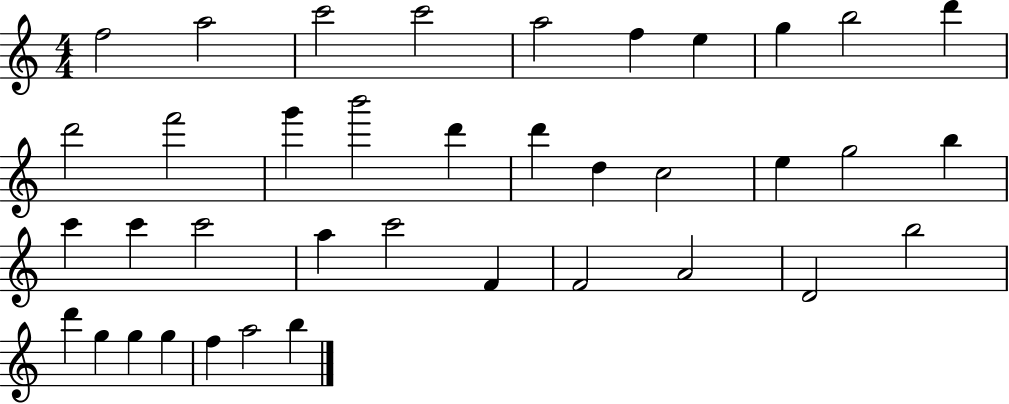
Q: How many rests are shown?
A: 0